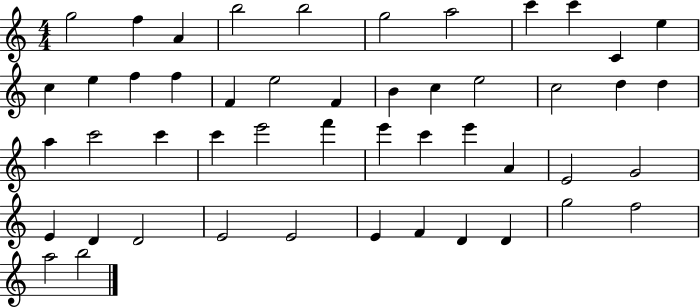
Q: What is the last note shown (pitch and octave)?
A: B5